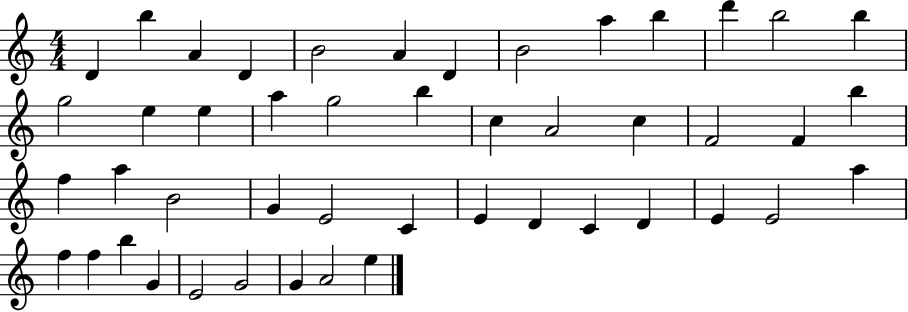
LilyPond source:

{
  \clef treble
  \numericTimeSignature
  \time 4/4
  \key c \major
  d'4 b''4 a'4 d'4 | b'2 a'4 d'4 | b'2 a''4 b''4 | d'''4 b''2 b''4 | \break g''2 e''4 e''4 | a''4 g''2 b''4 | c''4 a'2 c''4 | f'2 f'4 b''4 | \break f''4 a''4 b'2 | g'4 e'2 c'4 | e'4 d'4 c'4 d'4 | e'4 e'2 a''4 | \break f''4 f''4 b''4 g'4 | e'2 g'2 | g'4 a'2 e''4 | \bar "|."
}